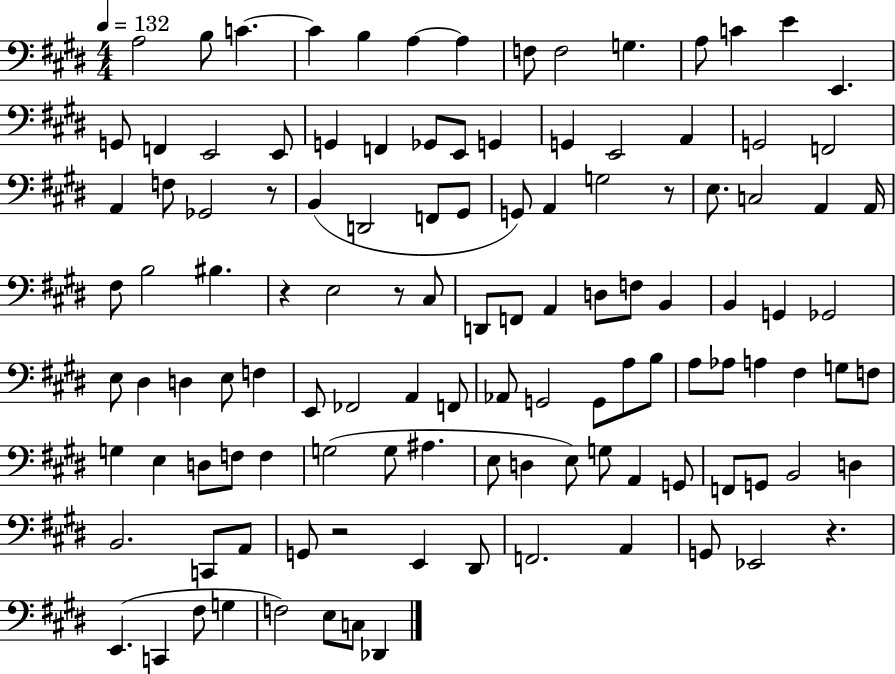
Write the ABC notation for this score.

X:1
T:
M:4/4
L:1/8
Q:1/4=132
K:E clef=bass
A,4 B, =C3- | =C2 B,2 A,2- A,2 | =F, =F,4 =G,3 | A, =C2 E2 E,,3 |
=G,, =F,,2 E,,4 E,, | =G,,2 =F,,2 _G,, E,, =G,,2 | =G,,2 E,,4 A,,2 | =G,,4 =F,,4 |
A,,2 =F, _G,,4 z | (B,,2 =D,,4 =F,, G,, | =G,,) A,,2 =G,4 z | E,3/2 =C,4 A,,2 A,,/2 |
F, B,4 ^B,3 | z2 E,4 z C, | =D,, =F,, A,,2 =D, =F, B,,2 | B,,2 =G,,2 _G,,4 |
E, D,2 =D,2 E, =F,2 | E,, _F,,4 A,,2 =F,, | _A,, =G,,4 =G,, =A, B, | A, _A, =A,2 F,2 =G, =F, |
=G,2 E,2 =D, =F, =F,2 | (=G,4 =G, ^A,3 | E, =D,2 E,) =G, A,,2 =G,, | =F,, =G,, B,,4 =D,2 |
B,,6 =C,, A,, | =G,, z4 E,,2 D,, | =F,,6 A,,2 | =G,, _E,,4 z3 |
(E,,3 =C,,2 F, =G,2 | =F,4) E, =C, _D,,2 |]